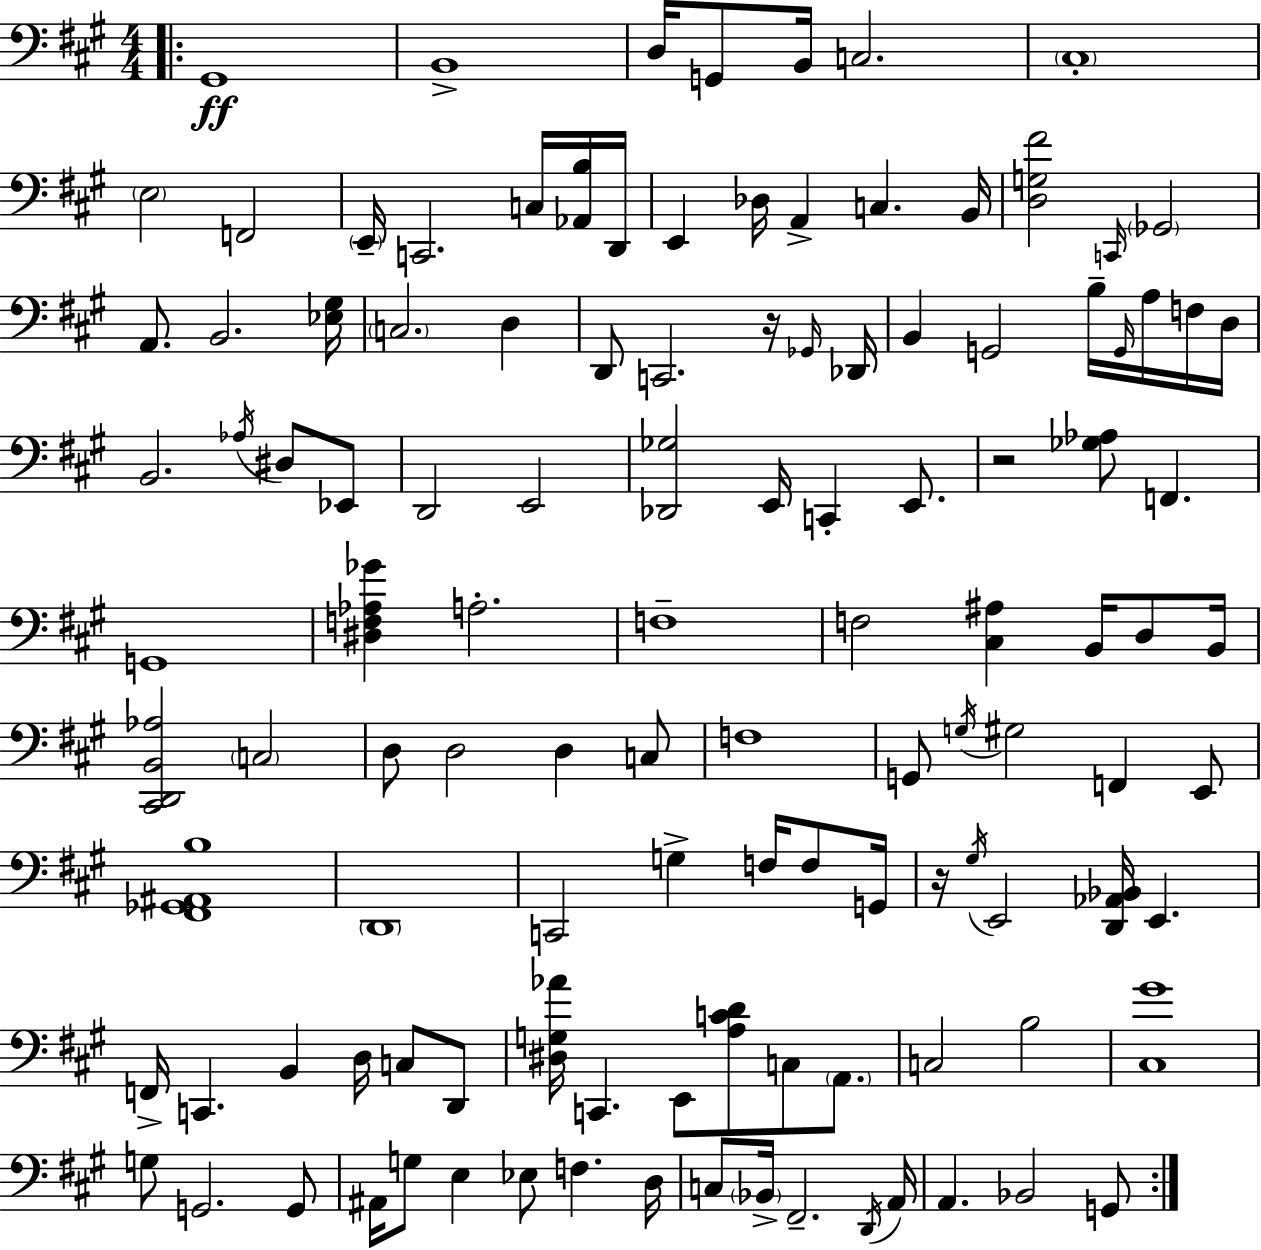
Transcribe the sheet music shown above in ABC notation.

X:1
T:
M:4/4
L:1/8
K:A clef=bass
|: !ff!G,,8 | !accent!B,,8 | D,/2 =G,, B,,/2 =C,6 | .C,8 |
E,4 =F,,4 | !tenuto!E,,/2 =C,,6 =C,/2 [_A,,B,]/2 D,,/2 | E,,2 _D,/2 !accent!A,,2 =C,3 B,,/2 | [D,=G,F]4 {=C,,/2} _G,,4 |
A,,3/2 B,,6 [_E,G,]/2 | =C,6 D,2 | D,, =C,,6 z/2 {_G,,/2} _D,,/2 | B,,2 =G,,4 !tenuto!B,/2 {=G,,/2} A,/2 =F,/2 D,/2 |
B,,6 {/_A,/2} ^D, _E,, | D,,4 E,,4 | [_D,,_G,]4 E,,/2 .=C,,2 E,,3/2 | z4 [_G,_A,] =F,,3 |
=G,,8 | [^D,=F,_A,_G]2 .=A,6 | !tenuto!=F,8 | =F,4 [C,^A,]2 B,,/2 D, B,,/2 |
[C,,D,,B,,_A,]4 =C,4 | D, D,4 D,2 =C, | =F,8 | =G,, {/=G,/2} ^G,4 =F,,2 E,, |
[F,,_G,,^A,,B,]8 | D,,8 | =C,,4 !accent!=G,2 =F,/2 =F, =G,,/2 | z/2 {/G,/2} E,,4 [D,,_A,,_B,,]/2 E,,3 |
!accent!=F,,/2 =C,,3 B,,2 D,/2 =C, D,, | [^D,=G,_A]/2 =C,,3 E,, [=A,=C=D] =C, =A,,3/2 | =C,4 B,4 | [C,G]8 |
=G, =G,,6 =G,, | ^A,,/2 =G, E,2 _E, =F,3 D,/2 | =C, !accent!_B,,/2 !tenuto!F,,6 {/D,,/2} A,,/2 | A,,3 _B,,4 =G,, :|